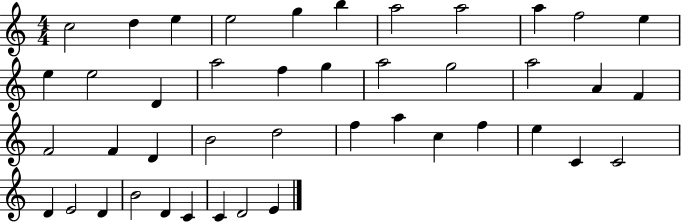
C5/h D5/q E5/q E5/h G5/q B5/q A5/h A5/h A5/q F5/h E5/q E5/q E5/h D4/q A5/h F5/q G5/q A5/h G5/h A5/h A4/q F4/q F4/h F4/q D4/q B4/h D5/h F5/q A5/q C5/q F5/q E5/q C4/q C4/h D4/q E4/h D4/q B4/h D4/q C4/q C4/q D4/h E4/q